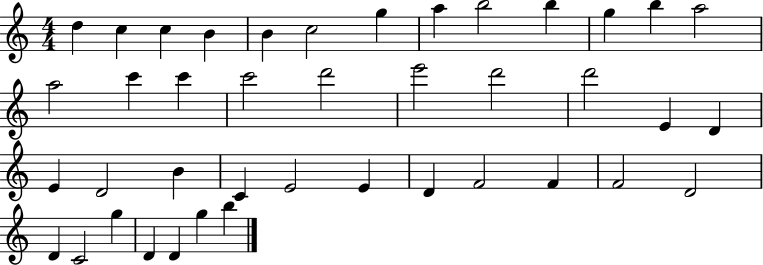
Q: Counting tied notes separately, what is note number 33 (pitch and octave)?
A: F4